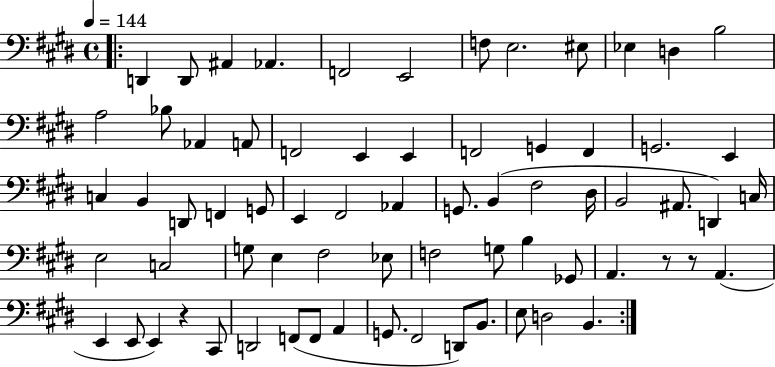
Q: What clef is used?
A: bass